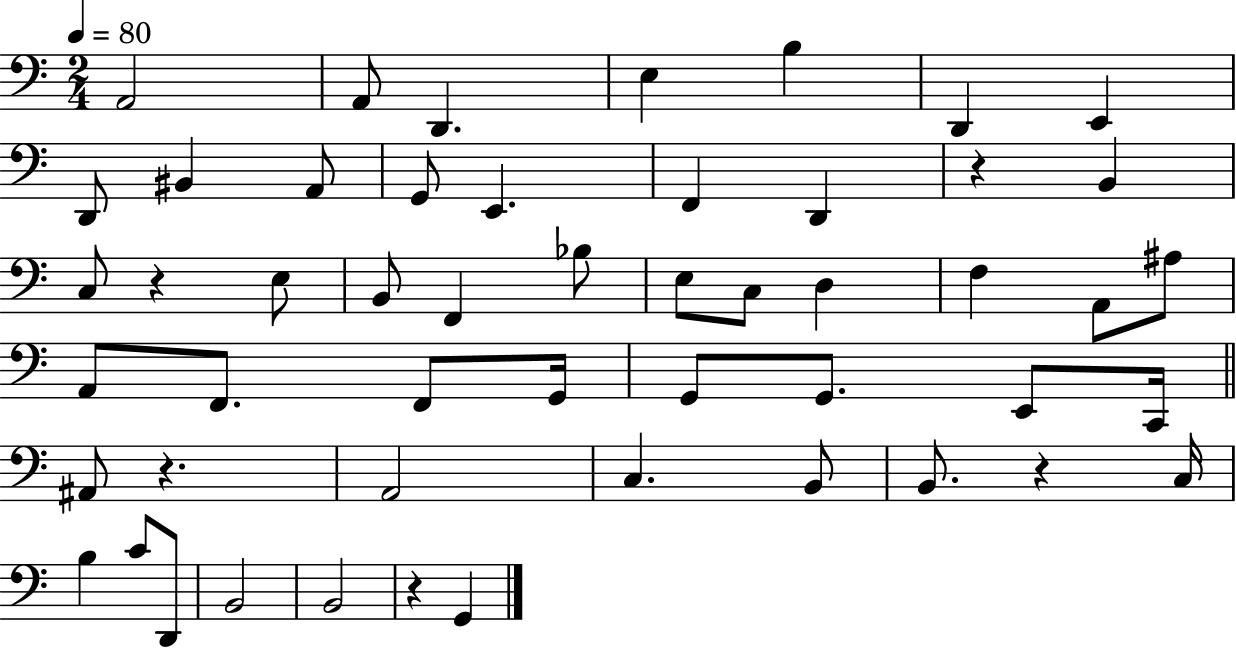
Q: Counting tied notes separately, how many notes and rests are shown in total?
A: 51